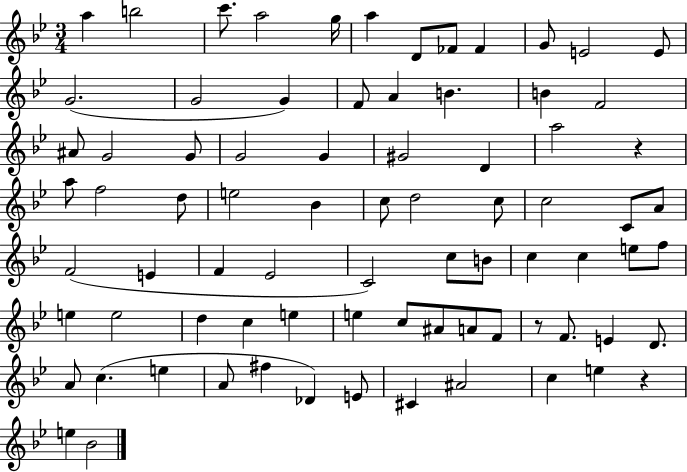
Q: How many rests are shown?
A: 3